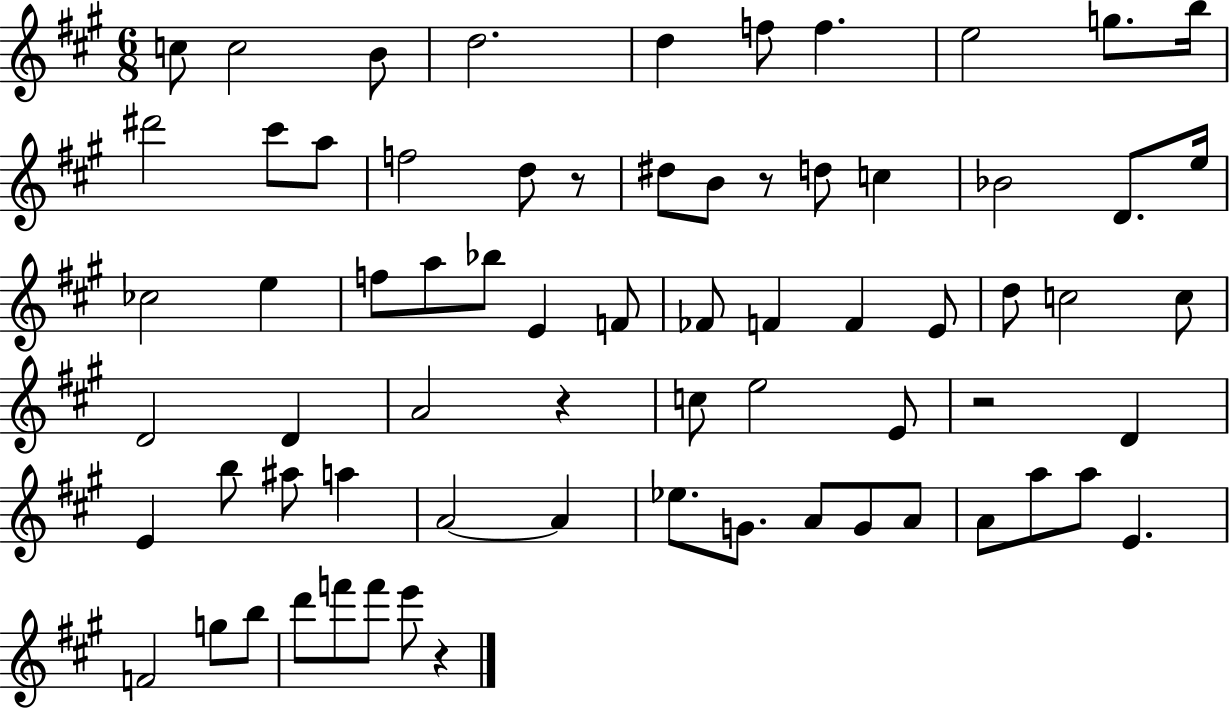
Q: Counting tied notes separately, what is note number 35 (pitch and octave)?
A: C5